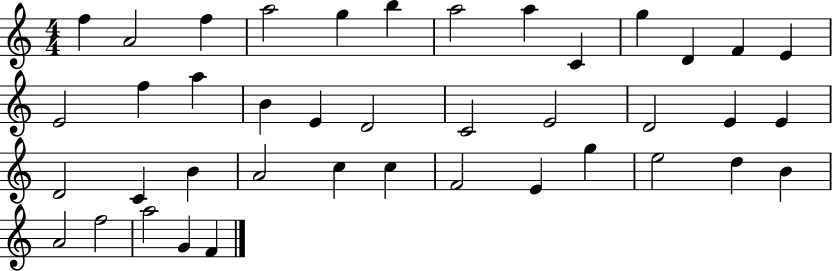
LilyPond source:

{
  \clef treble
  \numericTimeSignature
  \time 4/4
  \key c \major
  f''4 a'2 f''4 | a''2 g''4 b''4 | a''2 a''4 c'4 | g''4 d'4 f'4 e'4 | \break e'2 f''4 a''4 | b'4 e'4 d'2 | c'2 e'2 | d'2 e'4 e'4 | \break d'2 c'4 b'4 | a'2 c''4 c''4 | f'2 e'4 g''4 | e''2 d''4 b'4 | \break a'2 f''2 | a''2 g'4 f'4 | \bar "|."
}